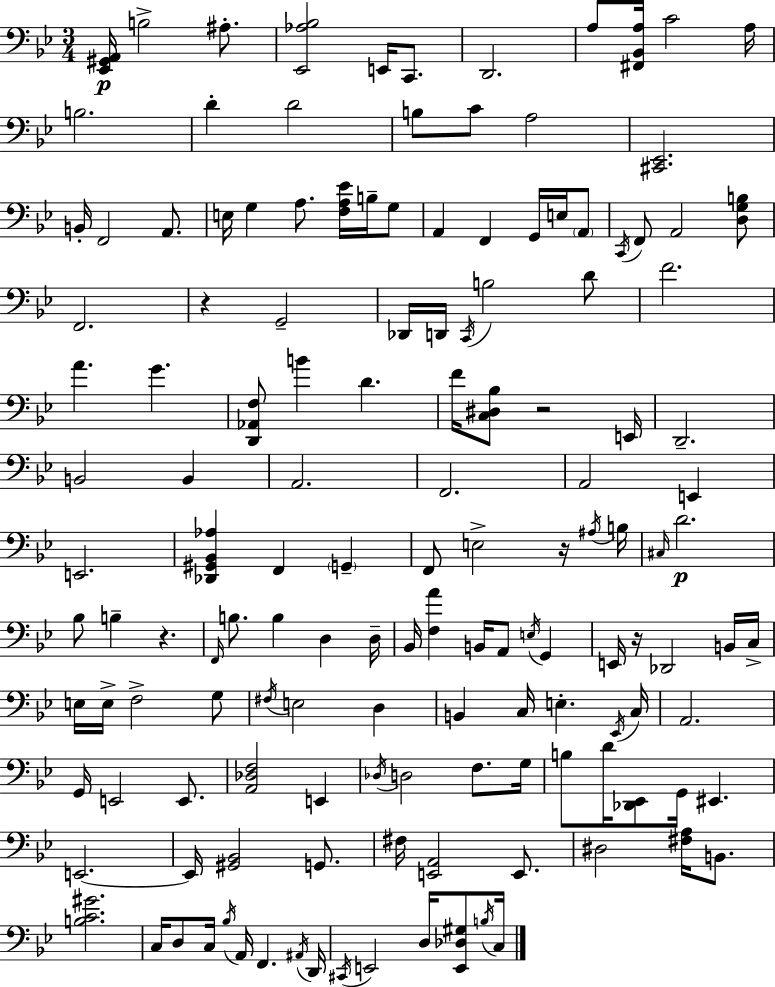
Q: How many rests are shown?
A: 5